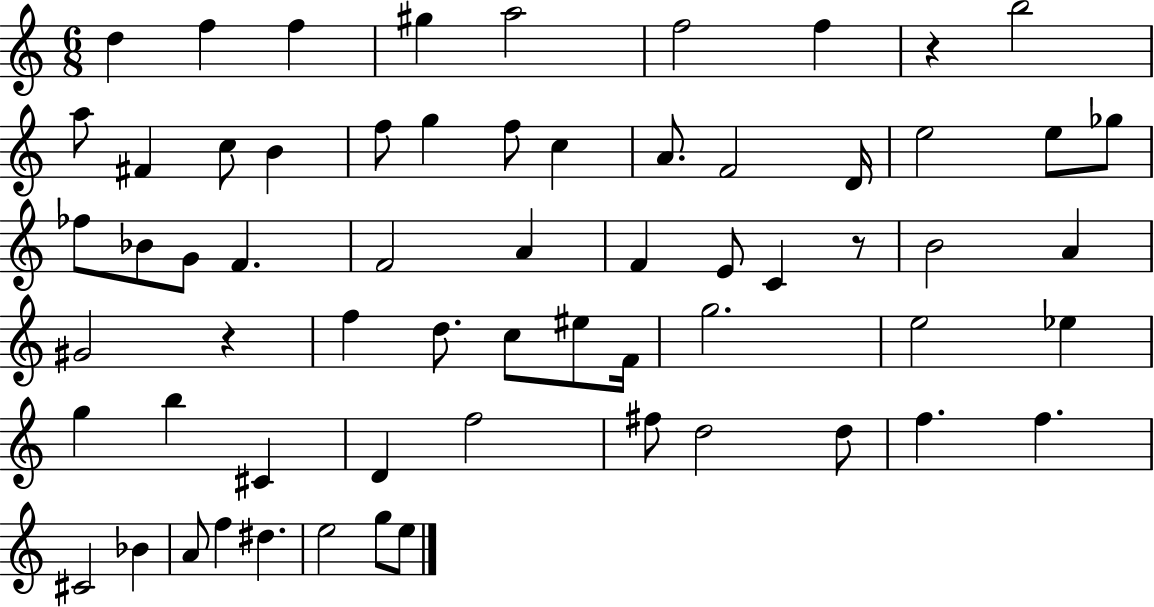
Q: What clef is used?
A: treble